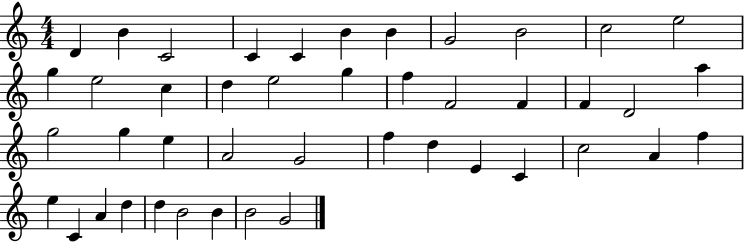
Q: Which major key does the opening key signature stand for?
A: C major